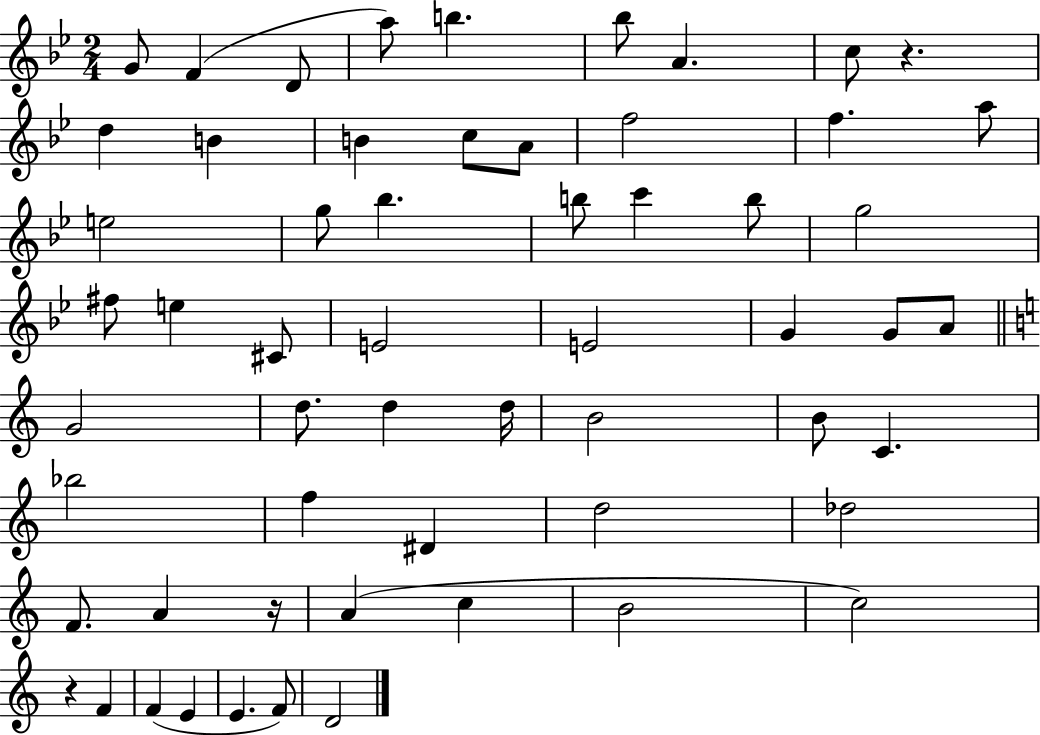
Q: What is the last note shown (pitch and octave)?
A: D4